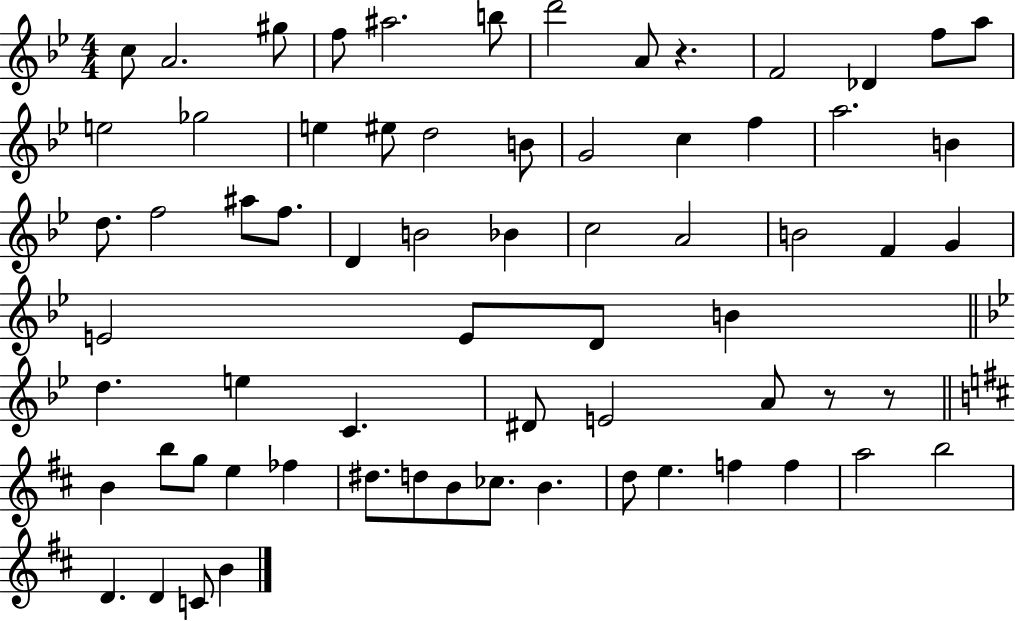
C5/e A4/h. G#5/e F5/e A#5/h. B5/e D6/h A4/e R/q. F4/h Db4/q F5/e A5/e E5/h Gb5/h E5/q E#5/e D5/h B4/e G4/h C5/q F5/q A5/h. B4/q D5/e. F5/h A#5/e F5/e. D4/q B4/h Bb4/q C5/h A4/h B4/h F4/q G4/q E4/h E4/e D4/e B4/q D5/q. E5/q C4/q. D#4/e E4/h A4/e R/e R/e B4/q B5/e G5/e E5/q Fb5/q D#5/e. D5/e B4/e Cb5/e. B4/q. D5/e E5/q. F5/q F5/q A5/h B5/h D4/q. D4/q C4/e B4/q